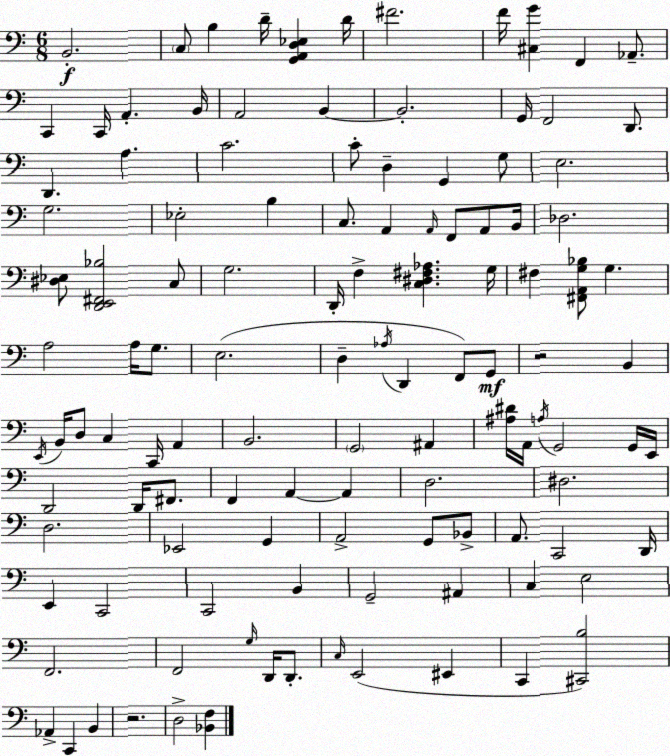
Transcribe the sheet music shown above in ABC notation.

X:1
T:
M:6/8
L:1/8
K:Am clef=bass
!f!.B,,6 | C, B,2 !tenuto!D/2 [G,,A,,D,_E,]2 D/2 | ^F6 | F/2 [^C,G]2 F,,2 !tenuto!_A,,3/2 |
C,,2 C,,/2 .A,,3 B,,/2 | A,,4 B,,2- | .B,,6 | G,,/2 F,,4 D,,3/2 |
D,,3 A,3 | C6 | .C !tenuto!D,2 G,,2 G, | E,6 |
G,6 | ._E,4 B,2 | C,3/2 A,,2 {A,,/2} F,, A,, B,,/2 | _D,6 |
[^D,_E,] [=D,,=E,,^F,,_B,]4 C, | G,6 | .D,,/2 !accent!F,2 [C,^D,^F,_A,]3 G,/2 | ^F,2 [^F,,A,,G,_B,] G,3 |
A,4 A,/2 G,3/2 | (E,6 | !tenuto!D,2 {/_A,/2} D,,2 F,,) !mf!G,, | z4 B,,2 |
{/E,,/2} B,,/2 D, C,2 C,,/2 A,,2 | B,,6 | G,,4 ^A,,2 | [^A,^D]/2 =A,,/2 {/=A,/2} G,,4 G,,/2 E,,/2 |
D,,4 D,,/2 ^F,,3/2 | F,,2 A,,2- A,,2 | D,6 | ^D,6 |
D,6 | _E,,4 G,,2 | !accent!A,,4 G,, !accent!_B,, | A,,3/2 C,,4 D,,/2 |
E,,2 C,,4 | C,,4 B,,2 | !tenuto!G,,4 ^A,,2 | C,2 E,4 |
F,,6 | F,,4 {G,/2} D,,/2 .D,,3/2 | {C,/2} (E,,4 ^E,,2 | C,,2 [^C,,B,]4) |
!accent!_A,,2 C,,2 B,,2 | z6 | !accent!D,4 [_B,,F,]2 |]